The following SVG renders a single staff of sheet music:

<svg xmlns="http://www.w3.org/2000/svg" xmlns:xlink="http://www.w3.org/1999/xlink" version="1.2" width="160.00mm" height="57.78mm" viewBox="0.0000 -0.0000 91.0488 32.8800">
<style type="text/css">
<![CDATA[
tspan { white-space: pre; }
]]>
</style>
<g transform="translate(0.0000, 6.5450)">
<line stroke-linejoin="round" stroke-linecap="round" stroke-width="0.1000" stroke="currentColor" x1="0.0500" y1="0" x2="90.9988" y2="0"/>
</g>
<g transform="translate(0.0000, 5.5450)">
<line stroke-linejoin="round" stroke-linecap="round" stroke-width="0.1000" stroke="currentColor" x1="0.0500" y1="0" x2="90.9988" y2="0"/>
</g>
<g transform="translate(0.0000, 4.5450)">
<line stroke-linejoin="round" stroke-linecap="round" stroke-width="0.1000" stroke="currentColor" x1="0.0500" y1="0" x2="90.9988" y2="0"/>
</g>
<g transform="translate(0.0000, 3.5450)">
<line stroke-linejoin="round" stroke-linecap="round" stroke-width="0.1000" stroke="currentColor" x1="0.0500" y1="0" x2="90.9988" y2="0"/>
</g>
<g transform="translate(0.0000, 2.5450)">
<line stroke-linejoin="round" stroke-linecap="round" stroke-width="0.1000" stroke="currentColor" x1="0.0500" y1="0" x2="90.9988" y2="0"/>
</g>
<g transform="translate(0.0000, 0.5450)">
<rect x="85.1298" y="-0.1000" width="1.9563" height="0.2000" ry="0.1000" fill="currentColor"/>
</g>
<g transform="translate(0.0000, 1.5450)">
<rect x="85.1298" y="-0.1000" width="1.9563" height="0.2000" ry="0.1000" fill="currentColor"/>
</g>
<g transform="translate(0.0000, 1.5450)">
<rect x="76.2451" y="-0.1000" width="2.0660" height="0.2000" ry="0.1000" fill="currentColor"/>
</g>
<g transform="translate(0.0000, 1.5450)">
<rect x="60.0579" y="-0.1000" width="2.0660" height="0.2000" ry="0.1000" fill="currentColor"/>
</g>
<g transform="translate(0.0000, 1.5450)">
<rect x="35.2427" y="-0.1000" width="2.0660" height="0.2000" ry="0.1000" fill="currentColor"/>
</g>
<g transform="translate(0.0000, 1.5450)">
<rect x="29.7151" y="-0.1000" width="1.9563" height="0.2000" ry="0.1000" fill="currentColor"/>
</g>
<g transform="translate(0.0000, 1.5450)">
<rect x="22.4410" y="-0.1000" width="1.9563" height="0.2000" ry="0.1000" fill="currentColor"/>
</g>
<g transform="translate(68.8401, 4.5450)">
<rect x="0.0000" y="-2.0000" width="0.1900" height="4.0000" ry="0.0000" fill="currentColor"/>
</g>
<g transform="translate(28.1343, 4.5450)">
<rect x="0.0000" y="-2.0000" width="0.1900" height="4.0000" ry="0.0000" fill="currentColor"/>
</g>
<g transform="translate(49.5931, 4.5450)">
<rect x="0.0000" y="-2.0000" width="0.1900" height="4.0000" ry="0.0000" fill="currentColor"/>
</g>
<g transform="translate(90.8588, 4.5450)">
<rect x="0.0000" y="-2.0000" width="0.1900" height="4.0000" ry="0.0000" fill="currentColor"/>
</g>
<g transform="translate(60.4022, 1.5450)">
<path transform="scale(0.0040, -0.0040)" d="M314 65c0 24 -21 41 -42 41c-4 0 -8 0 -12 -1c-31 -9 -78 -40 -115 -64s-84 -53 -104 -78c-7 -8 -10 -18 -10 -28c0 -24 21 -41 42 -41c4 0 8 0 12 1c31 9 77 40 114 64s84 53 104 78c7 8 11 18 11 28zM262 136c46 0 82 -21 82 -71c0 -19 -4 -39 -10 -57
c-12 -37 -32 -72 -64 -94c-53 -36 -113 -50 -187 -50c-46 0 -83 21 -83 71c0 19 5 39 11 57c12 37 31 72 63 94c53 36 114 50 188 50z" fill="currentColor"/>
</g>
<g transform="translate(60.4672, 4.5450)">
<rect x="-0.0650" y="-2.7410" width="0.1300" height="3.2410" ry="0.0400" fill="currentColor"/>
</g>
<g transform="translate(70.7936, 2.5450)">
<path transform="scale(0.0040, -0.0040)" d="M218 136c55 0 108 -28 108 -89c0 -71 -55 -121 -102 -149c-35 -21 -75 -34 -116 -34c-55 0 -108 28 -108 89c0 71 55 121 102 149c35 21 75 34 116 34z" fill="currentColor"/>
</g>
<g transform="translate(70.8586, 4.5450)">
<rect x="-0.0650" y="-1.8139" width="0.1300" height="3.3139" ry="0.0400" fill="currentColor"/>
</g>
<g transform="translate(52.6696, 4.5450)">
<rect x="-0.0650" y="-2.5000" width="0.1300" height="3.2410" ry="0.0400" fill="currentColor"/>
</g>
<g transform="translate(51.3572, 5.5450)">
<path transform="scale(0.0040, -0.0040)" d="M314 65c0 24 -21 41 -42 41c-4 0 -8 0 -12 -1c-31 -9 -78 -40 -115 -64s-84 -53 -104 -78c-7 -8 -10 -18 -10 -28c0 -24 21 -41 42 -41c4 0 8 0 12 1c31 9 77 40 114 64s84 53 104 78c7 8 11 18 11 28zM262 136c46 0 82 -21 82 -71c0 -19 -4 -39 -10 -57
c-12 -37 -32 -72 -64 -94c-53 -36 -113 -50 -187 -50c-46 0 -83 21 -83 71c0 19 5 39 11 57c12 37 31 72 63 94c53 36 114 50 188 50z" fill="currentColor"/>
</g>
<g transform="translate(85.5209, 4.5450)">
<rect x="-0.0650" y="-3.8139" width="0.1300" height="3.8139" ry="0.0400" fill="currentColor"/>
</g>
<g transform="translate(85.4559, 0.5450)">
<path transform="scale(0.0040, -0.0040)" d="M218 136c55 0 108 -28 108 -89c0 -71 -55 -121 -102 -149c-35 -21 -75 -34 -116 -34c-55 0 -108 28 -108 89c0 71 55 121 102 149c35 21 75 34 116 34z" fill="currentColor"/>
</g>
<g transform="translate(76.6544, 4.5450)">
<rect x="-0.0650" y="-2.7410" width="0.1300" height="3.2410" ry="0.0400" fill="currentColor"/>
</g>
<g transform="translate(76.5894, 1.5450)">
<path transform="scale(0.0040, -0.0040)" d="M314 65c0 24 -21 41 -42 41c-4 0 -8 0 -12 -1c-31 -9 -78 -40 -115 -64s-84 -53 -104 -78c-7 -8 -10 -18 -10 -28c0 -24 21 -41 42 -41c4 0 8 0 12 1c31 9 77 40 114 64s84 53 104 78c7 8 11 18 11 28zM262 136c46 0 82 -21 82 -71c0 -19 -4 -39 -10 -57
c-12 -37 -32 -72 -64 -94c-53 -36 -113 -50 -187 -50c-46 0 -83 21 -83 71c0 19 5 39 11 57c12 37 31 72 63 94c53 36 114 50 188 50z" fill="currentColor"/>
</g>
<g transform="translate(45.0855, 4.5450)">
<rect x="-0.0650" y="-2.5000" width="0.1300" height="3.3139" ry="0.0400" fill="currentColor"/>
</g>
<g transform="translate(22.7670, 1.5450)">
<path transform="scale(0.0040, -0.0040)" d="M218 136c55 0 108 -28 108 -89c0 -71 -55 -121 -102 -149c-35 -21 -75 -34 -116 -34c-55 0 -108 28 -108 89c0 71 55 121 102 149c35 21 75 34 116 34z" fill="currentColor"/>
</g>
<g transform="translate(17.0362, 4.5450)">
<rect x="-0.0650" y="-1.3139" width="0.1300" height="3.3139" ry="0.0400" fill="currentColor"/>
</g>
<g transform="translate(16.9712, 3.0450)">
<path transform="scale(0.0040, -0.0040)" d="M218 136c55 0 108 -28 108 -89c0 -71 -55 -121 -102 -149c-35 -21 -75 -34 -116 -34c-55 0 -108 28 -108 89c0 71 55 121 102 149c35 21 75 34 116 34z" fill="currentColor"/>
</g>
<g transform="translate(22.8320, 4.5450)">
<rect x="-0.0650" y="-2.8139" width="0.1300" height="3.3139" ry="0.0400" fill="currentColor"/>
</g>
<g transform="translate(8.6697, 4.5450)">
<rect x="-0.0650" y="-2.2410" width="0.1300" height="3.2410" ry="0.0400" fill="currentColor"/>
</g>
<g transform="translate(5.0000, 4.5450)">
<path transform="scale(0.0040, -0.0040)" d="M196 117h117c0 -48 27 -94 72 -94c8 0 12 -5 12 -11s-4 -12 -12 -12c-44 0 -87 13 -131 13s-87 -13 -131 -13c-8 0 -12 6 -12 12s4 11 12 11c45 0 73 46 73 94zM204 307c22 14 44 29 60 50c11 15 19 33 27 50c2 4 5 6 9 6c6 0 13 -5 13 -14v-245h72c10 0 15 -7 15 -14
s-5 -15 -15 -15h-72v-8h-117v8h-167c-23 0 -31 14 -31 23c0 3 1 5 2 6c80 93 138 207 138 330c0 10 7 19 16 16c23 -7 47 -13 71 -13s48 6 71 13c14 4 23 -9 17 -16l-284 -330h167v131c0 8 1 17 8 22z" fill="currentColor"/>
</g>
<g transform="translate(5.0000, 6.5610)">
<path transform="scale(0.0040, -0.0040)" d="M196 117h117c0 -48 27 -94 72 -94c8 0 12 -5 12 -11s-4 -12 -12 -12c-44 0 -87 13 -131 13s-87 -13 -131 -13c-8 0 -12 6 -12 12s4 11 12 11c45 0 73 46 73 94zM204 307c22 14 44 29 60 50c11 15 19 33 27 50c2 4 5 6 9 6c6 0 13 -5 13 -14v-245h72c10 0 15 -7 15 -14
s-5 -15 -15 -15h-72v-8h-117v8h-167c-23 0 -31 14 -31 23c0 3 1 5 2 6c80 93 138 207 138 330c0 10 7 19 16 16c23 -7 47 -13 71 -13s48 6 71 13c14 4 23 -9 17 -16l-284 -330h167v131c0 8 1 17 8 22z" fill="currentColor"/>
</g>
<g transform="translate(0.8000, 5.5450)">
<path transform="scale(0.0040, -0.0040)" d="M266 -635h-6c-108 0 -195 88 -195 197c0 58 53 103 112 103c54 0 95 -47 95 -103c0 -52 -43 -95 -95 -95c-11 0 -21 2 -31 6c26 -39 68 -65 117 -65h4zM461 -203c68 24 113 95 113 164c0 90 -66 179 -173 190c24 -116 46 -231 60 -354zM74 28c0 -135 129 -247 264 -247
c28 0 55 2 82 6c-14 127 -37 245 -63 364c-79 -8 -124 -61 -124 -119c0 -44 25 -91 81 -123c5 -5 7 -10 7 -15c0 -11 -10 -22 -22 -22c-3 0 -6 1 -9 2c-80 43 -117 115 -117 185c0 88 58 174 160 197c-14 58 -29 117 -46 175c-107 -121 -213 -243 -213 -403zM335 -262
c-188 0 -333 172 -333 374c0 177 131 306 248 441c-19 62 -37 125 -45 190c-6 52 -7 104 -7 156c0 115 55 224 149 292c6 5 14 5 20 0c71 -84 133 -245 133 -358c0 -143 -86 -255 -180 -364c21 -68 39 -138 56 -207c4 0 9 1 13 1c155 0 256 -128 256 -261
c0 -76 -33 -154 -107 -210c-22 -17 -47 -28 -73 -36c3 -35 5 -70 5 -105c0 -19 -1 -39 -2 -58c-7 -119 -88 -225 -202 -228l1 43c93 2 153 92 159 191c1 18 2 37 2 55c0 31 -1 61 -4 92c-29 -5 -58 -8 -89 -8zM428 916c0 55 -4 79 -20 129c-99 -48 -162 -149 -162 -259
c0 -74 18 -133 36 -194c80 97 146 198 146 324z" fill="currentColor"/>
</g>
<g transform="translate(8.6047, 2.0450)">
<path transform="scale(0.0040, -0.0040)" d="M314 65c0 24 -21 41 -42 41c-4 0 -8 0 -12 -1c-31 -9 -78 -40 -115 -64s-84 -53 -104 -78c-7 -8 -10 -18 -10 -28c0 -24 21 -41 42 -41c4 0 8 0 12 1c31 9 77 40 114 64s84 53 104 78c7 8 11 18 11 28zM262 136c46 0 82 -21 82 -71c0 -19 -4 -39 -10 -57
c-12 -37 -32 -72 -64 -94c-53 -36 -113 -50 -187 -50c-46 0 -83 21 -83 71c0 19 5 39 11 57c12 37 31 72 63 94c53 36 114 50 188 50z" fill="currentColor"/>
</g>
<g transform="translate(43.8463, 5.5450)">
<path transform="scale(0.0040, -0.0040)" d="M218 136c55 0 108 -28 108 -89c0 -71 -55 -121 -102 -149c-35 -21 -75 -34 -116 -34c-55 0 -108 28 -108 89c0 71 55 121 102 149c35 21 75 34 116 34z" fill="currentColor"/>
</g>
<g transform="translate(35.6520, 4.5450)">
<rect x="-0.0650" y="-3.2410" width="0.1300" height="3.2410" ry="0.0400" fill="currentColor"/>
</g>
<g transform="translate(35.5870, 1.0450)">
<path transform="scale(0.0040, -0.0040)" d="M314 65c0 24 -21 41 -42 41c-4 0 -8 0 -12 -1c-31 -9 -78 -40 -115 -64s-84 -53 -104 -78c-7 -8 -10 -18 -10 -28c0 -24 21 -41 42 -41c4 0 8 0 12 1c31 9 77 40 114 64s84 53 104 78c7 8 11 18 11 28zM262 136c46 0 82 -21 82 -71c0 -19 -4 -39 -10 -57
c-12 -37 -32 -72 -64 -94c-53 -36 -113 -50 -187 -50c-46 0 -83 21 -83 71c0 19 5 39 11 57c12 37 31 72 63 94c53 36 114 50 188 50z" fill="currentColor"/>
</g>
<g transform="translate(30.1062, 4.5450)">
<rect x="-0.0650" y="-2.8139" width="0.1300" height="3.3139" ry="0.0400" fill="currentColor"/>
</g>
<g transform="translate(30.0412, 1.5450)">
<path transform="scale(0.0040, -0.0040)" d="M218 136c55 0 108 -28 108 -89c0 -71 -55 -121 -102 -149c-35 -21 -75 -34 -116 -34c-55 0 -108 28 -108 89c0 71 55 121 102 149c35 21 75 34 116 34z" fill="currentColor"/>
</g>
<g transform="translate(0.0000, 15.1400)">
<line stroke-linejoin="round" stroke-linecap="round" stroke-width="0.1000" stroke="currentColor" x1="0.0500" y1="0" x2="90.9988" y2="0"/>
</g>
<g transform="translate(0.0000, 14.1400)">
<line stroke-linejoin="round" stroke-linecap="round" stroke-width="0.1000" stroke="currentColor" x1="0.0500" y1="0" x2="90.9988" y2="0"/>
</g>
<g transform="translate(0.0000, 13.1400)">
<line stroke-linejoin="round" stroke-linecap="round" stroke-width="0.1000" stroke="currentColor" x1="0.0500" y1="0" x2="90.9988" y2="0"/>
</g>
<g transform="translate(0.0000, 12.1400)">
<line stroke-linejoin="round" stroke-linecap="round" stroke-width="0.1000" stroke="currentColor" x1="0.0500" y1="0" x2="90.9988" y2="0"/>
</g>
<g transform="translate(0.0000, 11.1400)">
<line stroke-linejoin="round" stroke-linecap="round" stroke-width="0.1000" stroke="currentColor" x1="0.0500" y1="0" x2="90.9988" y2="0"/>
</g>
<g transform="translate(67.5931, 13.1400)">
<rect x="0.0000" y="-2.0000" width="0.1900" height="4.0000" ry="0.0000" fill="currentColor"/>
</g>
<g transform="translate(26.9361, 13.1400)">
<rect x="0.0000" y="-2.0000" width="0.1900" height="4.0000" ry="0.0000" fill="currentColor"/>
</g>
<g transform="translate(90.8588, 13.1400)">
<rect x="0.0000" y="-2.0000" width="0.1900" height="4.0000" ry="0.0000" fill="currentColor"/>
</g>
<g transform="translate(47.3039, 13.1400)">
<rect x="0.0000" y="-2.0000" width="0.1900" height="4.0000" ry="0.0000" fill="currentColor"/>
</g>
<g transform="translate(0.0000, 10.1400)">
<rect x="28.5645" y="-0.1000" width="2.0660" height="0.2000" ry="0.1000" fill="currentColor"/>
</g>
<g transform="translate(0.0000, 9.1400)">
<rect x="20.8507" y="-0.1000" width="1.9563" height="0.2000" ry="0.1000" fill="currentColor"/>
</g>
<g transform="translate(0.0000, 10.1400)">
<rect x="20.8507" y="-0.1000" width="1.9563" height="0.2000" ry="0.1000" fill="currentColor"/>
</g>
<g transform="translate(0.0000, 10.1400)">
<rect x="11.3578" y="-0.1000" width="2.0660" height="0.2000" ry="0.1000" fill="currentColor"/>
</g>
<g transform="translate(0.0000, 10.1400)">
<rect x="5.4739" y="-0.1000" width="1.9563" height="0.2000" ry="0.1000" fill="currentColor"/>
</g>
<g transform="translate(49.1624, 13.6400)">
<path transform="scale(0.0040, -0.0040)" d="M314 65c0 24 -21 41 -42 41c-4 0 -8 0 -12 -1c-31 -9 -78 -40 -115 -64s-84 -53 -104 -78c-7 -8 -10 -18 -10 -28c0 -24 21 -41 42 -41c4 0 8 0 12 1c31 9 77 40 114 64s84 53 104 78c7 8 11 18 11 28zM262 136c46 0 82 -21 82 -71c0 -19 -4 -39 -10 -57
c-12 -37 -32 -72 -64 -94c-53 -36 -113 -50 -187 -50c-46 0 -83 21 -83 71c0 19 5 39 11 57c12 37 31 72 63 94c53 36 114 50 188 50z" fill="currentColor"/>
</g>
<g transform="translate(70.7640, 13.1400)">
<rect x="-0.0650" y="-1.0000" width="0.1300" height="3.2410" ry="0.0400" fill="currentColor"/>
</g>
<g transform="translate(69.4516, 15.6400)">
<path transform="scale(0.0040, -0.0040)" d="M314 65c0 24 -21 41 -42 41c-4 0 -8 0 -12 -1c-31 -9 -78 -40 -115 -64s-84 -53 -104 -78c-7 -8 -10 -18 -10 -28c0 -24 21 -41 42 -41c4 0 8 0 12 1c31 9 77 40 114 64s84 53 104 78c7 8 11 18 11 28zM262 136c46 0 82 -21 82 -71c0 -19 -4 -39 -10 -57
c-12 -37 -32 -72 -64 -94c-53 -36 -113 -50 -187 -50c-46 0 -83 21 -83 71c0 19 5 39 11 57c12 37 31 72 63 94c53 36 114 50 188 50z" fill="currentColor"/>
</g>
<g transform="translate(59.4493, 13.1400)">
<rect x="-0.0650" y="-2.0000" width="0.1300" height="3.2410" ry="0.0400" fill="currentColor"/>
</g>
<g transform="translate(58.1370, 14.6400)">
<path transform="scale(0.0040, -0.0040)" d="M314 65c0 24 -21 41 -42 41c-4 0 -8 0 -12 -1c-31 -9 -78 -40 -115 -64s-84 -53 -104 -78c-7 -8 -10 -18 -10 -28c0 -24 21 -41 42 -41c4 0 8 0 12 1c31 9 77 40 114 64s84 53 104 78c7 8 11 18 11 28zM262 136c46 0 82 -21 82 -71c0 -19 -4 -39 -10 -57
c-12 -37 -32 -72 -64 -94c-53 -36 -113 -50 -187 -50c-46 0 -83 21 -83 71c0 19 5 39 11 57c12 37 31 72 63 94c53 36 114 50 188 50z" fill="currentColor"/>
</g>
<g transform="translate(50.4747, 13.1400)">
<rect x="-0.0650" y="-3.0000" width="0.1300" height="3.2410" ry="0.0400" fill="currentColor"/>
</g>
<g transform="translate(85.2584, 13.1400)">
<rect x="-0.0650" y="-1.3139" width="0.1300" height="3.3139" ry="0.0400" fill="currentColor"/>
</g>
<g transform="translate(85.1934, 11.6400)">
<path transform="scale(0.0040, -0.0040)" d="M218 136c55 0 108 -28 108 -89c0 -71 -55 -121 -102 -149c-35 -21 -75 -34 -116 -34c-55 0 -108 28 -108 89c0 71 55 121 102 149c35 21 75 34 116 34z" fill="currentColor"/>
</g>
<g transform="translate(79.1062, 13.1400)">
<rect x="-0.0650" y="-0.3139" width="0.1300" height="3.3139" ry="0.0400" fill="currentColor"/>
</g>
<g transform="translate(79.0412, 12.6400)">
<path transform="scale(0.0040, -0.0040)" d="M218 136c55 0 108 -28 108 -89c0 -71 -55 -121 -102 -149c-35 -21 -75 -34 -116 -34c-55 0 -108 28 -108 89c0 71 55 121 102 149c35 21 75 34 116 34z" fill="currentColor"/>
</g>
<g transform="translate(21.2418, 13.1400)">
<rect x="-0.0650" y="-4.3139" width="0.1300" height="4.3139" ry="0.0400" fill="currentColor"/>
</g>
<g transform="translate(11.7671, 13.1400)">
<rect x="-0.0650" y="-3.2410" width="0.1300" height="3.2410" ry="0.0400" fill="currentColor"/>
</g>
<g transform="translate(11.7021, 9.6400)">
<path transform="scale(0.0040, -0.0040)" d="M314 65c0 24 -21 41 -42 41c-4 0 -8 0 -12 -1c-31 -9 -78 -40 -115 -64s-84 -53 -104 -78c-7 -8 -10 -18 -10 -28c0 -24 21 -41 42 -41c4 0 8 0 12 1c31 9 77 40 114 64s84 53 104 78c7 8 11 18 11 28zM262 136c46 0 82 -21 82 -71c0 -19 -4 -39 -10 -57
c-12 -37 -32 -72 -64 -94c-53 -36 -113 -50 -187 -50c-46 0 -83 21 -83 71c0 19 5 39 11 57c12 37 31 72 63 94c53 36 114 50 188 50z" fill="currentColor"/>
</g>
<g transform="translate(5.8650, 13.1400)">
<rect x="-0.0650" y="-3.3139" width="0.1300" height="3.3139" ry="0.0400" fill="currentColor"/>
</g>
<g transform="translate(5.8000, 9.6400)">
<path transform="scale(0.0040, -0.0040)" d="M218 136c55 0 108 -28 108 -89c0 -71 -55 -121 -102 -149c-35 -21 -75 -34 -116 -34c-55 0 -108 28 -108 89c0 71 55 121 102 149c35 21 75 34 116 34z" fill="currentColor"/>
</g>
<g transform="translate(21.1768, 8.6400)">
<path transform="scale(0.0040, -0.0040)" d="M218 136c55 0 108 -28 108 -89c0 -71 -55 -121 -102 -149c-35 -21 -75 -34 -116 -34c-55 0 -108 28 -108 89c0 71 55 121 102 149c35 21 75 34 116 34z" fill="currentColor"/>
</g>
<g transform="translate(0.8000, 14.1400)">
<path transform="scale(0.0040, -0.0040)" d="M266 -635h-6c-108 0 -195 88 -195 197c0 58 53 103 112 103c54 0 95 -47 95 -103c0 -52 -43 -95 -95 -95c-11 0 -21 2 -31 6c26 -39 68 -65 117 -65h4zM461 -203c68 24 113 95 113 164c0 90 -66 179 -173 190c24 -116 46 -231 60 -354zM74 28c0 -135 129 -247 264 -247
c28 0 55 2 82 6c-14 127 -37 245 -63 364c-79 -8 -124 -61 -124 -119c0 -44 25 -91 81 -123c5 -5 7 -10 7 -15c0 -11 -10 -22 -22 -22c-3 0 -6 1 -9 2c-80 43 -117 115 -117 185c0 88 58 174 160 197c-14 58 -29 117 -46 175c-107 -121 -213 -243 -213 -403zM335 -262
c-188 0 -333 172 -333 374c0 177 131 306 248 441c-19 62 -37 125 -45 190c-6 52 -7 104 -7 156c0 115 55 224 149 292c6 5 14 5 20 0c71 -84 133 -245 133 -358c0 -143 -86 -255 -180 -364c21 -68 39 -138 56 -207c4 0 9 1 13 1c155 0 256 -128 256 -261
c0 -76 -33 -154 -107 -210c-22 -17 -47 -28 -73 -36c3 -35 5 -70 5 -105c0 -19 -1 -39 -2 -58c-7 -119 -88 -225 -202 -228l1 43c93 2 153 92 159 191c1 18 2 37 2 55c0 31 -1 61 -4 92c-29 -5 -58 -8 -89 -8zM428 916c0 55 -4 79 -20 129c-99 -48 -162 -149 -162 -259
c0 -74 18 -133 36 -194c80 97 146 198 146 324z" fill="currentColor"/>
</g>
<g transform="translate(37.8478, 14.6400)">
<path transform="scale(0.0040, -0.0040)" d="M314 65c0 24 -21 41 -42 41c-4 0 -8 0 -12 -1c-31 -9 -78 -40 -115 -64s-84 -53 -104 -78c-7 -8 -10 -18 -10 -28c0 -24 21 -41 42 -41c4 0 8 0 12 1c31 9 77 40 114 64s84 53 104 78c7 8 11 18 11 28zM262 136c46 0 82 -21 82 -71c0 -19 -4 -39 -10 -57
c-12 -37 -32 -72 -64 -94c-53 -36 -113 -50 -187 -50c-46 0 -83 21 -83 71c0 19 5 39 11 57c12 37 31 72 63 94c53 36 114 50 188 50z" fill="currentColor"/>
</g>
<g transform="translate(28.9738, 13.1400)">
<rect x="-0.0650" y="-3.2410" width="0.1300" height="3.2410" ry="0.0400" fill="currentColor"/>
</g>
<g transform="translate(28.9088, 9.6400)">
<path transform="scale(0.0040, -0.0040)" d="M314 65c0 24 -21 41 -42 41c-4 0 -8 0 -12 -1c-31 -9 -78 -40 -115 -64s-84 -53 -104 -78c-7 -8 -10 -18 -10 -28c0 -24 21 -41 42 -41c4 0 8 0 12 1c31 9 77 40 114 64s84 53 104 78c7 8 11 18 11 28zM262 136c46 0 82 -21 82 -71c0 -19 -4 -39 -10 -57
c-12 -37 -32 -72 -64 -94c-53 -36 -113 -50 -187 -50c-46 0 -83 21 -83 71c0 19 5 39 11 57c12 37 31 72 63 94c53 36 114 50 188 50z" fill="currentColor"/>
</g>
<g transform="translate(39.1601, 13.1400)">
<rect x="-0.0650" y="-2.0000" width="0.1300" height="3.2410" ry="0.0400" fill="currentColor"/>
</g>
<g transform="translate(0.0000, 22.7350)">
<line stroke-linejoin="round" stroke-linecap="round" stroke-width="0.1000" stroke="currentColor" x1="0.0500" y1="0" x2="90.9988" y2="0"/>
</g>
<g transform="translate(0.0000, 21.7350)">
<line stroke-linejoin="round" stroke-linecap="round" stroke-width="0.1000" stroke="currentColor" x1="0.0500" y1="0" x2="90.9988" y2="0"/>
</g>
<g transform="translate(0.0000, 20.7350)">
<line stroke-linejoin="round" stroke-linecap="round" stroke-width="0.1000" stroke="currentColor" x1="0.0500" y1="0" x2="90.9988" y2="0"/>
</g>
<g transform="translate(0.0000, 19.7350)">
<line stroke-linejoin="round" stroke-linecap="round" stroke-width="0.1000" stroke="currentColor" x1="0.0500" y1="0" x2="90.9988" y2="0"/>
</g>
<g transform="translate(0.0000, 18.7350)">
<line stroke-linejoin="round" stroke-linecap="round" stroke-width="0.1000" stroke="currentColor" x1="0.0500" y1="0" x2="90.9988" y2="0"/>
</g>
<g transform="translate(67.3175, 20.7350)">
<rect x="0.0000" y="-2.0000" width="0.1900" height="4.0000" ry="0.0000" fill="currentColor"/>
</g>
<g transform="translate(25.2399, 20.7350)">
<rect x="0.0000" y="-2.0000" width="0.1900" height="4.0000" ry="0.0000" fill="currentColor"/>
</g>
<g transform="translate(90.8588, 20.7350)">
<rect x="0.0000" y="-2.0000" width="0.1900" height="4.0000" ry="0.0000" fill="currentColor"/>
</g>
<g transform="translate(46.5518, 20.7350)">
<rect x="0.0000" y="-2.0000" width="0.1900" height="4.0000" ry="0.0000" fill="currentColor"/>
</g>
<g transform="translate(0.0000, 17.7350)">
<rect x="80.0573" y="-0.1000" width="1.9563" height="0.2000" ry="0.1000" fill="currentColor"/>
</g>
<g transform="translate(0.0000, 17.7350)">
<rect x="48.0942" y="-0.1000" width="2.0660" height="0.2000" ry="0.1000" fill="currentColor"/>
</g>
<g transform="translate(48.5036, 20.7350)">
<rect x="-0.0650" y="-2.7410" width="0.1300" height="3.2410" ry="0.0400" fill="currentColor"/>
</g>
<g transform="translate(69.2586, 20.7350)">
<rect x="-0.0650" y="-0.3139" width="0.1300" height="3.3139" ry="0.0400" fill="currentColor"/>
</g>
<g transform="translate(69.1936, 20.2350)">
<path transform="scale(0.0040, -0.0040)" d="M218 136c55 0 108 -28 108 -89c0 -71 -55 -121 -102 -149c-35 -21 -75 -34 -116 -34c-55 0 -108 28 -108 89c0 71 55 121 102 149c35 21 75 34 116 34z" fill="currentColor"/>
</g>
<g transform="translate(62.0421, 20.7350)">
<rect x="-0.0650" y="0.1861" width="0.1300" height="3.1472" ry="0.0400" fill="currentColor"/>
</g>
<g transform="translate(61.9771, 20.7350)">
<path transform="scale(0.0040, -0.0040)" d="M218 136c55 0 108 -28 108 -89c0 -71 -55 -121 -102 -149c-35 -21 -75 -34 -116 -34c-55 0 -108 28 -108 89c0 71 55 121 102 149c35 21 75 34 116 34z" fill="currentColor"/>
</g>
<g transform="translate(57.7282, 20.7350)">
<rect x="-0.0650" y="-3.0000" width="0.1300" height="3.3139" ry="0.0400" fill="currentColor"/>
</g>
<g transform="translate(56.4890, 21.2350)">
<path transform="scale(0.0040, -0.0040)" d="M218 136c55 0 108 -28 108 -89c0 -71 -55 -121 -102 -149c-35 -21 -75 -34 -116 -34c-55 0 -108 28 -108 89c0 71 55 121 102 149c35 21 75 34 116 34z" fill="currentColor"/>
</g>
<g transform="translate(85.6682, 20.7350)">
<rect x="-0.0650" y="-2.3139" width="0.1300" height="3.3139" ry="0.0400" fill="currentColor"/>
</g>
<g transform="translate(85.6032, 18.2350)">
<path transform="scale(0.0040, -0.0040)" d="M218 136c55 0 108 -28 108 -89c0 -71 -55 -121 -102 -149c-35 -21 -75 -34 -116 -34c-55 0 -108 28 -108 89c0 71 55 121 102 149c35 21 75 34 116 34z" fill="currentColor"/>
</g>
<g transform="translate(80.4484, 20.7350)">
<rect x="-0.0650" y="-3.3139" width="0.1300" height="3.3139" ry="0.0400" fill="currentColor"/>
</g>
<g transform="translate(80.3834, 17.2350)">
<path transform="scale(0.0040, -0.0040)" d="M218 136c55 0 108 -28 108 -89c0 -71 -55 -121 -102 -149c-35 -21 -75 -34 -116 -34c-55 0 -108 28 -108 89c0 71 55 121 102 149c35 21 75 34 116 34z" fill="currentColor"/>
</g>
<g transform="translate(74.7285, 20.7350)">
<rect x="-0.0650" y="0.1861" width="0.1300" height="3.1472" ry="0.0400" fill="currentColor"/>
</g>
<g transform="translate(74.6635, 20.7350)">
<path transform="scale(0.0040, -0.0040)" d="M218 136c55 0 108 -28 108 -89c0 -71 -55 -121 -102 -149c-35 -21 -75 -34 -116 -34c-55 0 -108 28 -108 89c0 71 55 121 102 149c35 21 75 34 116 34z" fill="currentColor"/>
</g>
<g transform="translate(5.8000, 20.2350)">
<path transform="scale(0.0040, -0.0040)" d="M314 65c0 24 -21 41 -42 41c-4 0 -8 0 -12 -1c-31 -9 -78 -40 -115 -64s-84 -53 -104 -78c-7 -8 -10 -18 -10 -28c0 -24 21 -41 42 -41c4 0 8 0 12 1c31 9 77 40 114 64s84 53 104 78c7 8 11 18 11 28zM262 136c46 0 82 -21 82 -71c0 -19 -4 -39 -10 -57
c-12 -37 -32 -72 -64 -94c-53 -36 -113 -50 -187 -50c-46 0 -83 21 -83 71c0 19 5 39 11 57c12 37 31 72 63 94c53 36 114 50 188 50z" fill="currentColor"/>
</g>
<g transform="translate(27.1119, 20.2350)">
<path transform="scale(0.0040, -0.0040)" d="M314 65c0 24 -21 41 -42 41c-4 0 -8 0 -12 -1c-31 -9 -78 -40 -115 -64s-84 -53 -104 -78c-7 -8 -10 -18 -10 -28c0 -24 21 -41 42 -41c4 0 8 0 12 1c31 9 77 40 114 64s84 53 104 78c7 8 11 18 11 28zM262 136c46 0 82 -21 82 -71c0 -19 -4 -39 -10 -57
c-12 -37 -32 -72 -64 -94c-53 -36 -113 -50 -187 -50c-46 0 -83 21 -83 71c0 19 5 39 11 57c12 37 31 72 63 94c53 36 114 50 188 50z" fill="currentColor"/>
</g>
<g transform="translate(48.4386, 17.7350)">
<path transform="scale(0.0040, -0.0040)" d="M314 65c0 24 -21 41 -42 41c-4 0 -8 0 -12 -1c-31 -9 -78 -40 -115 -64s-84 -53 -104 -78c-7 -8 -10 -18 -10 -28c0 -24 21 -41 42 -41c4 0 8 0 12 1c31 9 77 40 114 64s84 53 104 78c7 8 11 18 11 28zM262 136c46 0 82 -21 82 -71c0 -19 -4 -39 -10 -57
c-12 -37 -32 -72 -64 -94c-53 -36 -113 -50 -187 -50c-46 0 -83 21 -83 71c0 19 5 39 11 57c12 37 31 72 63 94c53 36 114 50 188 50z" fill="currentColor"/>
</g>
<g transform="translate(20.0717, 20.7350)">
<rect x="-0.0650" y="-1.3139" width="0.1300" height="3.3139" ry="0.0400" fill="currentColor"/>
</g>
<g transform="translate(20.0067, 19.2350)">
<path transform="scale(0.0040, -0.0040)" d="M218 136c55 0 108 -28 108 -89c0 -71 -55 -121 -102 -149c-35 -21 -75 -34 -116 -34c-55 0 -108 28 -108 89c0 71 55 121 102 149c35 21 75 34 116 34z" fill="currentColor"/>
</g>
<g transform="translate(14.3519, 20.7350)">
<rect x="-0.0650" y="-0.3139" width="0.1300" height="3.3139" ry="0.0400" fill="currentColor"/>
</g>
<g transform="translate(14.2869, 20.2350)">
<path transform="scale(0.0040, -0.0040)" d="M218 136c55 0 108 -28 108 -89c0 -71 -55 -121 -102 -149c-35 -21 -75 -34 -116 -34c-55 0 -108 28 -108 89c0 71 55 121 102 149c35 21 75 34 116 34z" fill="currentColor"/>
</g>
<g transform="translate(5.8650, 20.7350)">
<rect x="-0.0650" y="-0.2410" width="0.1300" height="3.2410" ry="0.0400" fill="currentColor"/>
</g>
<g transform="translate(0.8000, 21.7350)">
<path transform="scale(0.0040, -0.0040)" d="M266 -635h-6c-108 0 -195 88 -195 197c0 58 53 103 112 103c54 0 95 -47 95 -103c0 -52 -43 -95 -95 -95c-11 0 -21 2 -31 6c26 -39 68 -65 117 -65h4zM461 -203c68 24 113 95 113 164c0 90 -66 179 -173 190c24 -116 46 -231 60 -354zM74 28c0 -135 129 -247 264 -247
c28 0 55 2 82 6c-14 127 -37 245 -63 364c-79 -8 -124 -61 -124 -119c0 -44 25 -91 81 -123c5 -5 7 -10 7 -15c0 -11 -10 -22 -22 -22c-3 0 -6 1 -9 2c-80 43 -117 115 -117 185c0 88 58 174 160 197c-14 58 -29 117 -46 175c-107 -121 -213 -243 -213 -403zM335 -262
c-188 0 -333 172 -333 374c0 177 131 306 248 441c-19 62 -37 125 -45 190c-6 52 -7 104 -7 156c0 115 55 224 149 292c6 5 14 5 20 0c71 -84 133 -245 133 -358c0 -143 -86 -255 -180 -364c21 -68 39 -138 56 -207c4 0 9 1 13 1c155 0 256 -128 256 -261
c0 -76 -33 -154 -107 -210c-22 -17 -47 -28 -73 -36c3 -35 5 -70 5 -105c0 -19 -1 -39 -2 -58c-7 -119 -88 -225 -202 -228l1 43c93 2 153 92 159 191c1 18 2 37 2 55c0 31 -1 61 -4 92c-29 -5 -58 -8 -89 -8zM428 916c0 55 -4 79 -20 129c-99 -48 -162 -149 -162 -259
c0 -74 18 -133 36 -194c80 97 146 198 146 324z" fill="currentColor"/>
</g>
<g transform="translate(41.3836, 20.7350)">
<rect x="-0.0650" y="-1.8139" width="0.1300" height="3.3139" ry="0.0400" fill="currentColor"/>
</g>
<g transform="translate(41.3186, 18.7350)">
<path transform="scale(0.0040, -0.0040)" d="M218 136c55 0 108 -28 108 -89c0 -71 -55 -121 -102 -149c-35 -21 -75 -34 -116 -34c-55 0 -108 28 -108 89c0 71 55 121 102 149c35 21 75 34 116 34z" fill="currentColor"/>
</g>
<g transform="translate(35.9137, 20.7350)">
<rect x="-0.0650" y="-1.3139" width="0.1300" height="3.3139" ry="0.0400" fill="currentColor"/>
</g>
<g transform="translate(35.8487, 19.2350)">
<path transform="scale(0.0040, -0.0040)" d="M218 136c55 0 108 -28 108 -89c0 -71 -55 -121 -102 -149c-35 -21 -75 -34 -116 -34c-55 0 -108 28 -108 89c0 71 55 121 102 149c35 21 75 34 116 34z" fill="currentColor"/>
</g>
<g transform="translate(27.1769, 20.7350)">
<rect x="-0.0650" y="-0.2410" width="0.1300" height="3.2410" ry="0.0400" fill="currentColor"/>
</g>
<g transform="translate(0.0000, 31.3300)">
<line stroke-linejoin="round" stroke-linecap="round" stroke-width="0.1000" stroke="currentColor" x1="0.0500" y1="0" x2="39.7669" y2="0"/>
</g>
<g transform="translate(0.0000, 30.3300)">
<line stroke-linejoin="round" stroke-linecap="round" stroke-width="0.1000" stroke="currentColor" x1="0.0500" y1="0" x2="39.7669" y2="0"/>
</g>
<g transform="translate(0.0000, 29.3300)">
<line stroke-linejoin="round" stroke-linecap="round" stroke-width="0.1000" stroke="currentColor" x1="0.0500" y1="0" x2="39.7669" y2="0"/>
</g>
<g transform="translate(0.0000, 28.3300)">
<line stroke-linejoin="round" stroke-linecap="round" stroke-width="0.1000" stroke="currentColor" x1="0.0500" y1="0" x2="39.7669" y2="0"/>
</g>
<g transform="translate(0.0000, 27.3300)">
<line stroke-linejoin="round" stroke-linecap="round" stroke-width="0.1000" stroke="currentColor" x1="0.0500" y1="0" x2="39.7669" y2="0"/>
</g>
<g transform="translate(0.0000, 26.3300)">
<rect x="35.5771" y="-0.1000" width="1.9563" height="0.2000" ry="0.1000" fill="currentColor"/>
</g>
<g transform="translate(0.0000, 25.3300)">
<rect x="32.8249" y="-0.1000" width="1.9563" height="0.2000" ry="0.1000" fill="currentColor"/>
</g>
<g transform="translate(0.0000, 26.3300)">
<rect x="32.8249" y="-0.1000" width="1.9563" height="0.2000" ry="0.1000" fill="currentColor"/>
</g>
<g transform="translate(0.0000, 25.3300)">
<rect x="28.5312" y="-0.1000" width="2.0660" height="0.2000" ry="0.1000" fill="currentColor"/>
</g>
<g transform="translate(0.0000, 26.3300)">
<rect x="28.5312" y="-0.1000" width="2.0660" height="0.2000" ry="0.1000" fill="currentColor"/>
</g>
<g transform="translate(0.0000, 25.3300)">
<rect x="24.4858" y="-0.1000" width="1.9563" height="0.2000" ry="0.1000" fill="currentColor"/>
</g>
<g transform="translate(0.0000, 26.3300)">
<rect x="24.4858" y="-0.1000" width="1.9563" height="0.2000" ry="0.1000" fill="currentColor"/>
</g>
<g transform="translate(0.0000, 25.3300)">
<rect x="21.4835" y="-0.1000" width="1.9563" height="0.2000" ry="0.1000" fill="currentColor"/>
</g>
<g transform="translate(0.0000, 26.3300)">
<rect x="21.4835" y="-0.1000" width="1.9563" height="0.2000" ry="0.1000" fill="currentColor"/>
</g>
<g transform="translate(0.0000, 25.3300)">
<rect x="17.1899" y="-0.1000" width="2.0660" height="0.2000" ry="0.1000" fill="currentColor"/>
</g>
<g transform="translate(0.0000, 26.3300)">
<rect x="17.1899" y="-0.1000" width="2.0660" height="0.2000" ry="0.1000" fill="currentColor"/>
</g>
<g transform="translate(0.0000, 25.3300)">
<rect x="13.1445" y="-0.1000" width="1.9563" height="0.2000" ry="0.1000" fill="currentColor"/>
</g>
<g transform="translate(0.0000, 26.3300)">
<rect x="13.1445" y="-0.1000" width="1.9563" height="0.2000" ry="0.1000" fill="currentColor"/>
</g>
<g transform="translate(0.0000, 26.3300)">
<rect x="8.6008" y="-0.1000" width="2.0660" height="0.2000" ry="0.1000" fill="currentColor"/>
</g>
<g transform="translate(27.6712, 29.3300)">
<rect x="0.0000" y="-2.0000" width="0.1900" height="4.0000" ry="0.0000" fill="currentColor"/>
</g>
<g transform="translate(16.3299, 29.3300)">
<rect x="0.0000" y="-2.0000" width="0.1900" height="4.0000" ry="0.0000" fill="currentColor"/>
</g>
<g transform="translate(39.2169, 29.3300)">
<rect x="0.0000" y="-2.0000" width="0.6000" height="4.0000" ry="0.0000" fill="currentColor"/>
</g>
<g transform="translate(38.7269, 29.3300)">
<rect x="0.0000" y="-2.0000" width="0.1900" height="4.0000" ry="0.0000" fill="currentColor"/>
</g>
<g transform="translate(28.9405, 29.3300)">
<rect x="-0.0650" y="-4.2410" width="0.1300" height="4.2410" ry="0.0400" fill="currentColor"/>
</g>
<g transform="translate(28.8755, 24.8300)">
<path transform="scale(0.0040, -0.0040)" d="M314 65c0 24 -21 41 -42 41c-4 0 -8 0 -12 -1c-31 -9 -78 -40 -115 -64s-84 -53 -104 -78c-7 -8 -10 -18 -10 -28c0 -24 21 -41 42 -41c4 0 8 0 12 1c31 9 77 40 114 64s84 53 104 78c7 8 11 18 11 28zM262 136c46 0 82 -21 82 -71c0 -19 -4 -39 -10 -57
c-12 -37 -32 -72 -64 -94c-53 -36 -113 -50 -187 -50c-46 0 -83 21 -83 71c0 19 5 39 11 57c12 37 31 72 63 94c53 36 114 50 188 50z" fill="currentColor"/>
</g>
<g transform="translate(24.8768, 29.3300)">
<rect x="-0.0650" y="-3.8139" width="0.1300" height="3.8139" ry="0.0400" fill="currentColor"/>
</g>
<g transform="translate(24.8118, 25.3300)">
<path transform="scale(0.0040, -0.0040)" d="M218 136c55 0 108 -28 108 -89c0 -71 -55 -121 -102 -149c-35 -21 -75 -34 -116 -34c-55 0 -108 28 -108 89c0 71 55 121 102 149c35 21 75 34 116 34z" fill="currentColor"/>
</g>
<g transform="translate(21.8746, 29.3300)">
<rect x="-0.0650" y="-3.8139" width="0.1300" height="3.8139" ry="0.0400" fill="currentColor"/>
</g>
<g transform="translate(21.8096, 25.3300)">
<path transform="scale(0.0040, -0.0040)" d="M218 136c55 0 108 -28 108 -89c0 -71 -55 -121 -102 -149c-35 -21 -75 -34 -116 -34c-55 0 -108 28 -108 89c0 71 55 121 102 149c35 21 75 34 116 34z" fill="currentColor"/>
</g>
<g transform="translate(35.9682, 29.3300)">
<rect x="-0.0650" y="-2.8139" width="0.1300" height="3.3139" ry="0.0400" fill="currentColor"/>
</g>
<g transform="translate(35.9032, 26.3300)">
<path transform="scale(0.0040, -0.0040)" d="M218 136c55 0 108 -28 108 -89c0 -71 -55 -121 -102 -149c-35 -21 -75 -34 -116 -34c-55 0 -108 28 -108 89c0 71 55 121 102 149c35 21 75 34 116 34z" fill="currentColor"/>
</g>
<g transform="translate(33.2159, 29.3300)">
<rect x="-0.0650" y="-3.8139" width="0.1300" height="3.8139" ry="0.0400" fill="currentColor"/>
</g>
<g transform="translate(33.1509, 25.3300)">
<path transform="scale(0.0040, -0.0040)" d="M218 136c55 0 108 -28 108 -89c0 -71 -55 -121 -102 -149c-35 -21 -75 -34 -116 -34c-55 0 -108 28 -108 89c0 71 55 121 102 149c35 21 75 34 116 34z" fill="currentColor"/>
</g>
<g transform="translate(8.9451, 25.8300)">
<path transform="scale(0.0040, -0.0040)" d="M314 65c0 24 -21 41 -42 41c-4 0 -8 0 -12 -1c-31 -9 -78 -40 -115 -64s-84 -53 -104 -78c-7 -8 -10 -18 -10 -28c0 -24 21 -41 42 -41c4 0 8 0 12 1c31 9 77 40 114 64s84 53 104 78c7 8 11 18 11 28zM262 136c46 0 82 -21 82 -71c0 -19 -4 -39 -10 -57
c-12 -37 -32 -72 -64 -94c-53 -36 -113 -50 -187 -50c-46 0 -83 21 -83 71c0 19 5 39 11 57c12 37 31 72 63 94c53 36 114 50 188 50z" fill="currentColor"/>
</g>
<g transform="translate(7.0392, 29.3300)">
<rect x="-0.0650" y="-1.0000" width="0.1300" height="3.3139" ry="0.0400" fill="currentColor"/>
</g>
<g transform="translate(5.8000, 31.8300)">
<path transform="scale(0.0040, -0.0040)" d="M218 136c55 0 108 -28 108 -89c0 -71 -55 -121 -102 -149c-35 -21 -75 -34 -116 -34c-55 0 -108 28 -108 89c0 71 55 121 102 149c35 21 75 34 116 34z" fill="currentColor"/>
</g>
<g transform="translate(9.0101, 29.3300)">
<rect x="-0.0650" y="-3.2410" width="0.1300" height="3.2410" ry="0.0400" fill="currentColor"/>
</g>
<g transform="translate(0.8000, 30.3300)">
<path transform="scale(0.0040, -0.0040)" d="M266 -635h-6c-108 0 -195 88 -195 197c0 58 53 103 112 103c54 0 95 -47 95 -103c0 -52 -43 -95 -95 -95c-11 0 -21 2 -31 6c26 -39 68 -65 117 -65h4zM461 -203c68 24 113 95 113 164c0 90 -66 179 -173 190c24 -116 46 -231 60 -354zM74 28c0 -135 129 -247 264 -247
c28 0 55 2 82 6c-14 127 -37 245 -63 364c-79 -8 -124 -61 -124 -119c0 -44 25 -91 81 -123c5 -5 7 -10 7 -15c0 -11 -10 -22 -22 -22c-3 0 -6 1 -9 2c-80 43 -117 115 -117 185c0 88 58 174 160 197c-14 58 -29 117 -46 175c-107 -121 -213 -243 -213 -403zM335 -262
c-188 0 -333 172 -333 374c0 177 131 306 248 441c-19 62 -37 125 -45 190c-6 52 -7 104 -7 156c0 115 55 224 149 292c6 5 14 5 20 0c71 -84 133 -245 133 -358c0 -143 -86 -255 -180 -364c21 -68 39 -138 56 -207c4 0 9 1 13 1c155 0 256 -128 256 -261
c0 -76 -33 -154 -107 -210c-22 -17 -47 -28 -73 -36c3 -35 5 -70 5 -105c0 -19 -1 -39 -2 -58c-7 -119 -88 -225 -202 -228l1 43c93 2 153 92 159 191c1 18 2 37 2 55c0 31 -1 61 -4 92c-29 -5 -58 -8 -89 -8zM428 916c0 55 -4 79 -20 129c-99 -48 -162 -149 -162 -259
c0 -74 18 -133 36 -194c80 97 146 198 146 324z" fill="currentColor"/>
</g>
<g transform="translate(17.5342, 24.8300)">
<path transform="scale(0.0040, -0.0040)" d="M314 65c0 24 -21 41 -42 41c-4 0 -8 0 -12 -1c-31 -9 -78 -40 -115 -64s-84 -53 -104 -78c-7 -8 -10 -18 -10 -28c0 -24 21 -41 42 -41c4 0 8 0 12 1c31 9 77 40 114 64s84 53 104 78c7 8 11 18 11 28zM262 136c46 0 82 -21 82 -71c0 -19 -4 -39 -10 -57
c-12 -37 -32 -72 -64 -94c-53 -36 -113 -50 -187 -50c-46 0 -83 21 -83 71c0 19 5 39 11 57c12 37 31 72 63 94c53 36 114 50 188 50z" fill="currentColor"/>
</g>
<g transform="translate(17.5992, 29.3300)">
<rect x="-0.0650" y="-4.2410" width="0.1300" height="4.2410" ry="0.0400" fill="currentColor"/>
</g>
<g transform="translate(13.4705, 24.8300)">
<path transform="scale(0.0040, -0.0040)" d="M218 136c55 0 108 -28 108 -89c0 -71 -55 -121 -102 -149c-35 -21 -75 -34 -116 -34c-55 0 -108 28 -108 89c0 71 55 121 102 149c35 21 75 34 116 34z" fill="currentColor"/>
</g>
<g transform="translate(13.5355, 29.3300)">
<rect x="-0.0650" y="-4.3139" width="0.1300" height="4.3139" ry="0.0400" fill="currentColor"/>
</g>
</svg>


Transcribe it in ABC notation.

X:1
T:
M:4/4
L:1/8
K:C
g4 e2 a2 | a2 b4 G2 | G4 a4 | f2 a4 c'2 |
b2 b4 d'2 | b4 F4 | A4 F4 | D4 c2 e2 |
c4 c2 e2 | c4 e2 f2 | a4 A2 B2 | c2 B2 b2 g2 |
D2 b4 d'2 | d'4 c'2 c'2 | d'4 c'2 a2 |]